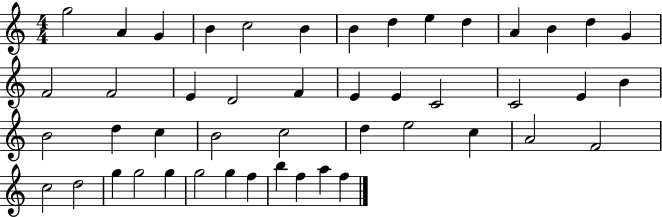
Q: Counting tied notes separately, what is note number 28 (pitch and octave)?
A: C5